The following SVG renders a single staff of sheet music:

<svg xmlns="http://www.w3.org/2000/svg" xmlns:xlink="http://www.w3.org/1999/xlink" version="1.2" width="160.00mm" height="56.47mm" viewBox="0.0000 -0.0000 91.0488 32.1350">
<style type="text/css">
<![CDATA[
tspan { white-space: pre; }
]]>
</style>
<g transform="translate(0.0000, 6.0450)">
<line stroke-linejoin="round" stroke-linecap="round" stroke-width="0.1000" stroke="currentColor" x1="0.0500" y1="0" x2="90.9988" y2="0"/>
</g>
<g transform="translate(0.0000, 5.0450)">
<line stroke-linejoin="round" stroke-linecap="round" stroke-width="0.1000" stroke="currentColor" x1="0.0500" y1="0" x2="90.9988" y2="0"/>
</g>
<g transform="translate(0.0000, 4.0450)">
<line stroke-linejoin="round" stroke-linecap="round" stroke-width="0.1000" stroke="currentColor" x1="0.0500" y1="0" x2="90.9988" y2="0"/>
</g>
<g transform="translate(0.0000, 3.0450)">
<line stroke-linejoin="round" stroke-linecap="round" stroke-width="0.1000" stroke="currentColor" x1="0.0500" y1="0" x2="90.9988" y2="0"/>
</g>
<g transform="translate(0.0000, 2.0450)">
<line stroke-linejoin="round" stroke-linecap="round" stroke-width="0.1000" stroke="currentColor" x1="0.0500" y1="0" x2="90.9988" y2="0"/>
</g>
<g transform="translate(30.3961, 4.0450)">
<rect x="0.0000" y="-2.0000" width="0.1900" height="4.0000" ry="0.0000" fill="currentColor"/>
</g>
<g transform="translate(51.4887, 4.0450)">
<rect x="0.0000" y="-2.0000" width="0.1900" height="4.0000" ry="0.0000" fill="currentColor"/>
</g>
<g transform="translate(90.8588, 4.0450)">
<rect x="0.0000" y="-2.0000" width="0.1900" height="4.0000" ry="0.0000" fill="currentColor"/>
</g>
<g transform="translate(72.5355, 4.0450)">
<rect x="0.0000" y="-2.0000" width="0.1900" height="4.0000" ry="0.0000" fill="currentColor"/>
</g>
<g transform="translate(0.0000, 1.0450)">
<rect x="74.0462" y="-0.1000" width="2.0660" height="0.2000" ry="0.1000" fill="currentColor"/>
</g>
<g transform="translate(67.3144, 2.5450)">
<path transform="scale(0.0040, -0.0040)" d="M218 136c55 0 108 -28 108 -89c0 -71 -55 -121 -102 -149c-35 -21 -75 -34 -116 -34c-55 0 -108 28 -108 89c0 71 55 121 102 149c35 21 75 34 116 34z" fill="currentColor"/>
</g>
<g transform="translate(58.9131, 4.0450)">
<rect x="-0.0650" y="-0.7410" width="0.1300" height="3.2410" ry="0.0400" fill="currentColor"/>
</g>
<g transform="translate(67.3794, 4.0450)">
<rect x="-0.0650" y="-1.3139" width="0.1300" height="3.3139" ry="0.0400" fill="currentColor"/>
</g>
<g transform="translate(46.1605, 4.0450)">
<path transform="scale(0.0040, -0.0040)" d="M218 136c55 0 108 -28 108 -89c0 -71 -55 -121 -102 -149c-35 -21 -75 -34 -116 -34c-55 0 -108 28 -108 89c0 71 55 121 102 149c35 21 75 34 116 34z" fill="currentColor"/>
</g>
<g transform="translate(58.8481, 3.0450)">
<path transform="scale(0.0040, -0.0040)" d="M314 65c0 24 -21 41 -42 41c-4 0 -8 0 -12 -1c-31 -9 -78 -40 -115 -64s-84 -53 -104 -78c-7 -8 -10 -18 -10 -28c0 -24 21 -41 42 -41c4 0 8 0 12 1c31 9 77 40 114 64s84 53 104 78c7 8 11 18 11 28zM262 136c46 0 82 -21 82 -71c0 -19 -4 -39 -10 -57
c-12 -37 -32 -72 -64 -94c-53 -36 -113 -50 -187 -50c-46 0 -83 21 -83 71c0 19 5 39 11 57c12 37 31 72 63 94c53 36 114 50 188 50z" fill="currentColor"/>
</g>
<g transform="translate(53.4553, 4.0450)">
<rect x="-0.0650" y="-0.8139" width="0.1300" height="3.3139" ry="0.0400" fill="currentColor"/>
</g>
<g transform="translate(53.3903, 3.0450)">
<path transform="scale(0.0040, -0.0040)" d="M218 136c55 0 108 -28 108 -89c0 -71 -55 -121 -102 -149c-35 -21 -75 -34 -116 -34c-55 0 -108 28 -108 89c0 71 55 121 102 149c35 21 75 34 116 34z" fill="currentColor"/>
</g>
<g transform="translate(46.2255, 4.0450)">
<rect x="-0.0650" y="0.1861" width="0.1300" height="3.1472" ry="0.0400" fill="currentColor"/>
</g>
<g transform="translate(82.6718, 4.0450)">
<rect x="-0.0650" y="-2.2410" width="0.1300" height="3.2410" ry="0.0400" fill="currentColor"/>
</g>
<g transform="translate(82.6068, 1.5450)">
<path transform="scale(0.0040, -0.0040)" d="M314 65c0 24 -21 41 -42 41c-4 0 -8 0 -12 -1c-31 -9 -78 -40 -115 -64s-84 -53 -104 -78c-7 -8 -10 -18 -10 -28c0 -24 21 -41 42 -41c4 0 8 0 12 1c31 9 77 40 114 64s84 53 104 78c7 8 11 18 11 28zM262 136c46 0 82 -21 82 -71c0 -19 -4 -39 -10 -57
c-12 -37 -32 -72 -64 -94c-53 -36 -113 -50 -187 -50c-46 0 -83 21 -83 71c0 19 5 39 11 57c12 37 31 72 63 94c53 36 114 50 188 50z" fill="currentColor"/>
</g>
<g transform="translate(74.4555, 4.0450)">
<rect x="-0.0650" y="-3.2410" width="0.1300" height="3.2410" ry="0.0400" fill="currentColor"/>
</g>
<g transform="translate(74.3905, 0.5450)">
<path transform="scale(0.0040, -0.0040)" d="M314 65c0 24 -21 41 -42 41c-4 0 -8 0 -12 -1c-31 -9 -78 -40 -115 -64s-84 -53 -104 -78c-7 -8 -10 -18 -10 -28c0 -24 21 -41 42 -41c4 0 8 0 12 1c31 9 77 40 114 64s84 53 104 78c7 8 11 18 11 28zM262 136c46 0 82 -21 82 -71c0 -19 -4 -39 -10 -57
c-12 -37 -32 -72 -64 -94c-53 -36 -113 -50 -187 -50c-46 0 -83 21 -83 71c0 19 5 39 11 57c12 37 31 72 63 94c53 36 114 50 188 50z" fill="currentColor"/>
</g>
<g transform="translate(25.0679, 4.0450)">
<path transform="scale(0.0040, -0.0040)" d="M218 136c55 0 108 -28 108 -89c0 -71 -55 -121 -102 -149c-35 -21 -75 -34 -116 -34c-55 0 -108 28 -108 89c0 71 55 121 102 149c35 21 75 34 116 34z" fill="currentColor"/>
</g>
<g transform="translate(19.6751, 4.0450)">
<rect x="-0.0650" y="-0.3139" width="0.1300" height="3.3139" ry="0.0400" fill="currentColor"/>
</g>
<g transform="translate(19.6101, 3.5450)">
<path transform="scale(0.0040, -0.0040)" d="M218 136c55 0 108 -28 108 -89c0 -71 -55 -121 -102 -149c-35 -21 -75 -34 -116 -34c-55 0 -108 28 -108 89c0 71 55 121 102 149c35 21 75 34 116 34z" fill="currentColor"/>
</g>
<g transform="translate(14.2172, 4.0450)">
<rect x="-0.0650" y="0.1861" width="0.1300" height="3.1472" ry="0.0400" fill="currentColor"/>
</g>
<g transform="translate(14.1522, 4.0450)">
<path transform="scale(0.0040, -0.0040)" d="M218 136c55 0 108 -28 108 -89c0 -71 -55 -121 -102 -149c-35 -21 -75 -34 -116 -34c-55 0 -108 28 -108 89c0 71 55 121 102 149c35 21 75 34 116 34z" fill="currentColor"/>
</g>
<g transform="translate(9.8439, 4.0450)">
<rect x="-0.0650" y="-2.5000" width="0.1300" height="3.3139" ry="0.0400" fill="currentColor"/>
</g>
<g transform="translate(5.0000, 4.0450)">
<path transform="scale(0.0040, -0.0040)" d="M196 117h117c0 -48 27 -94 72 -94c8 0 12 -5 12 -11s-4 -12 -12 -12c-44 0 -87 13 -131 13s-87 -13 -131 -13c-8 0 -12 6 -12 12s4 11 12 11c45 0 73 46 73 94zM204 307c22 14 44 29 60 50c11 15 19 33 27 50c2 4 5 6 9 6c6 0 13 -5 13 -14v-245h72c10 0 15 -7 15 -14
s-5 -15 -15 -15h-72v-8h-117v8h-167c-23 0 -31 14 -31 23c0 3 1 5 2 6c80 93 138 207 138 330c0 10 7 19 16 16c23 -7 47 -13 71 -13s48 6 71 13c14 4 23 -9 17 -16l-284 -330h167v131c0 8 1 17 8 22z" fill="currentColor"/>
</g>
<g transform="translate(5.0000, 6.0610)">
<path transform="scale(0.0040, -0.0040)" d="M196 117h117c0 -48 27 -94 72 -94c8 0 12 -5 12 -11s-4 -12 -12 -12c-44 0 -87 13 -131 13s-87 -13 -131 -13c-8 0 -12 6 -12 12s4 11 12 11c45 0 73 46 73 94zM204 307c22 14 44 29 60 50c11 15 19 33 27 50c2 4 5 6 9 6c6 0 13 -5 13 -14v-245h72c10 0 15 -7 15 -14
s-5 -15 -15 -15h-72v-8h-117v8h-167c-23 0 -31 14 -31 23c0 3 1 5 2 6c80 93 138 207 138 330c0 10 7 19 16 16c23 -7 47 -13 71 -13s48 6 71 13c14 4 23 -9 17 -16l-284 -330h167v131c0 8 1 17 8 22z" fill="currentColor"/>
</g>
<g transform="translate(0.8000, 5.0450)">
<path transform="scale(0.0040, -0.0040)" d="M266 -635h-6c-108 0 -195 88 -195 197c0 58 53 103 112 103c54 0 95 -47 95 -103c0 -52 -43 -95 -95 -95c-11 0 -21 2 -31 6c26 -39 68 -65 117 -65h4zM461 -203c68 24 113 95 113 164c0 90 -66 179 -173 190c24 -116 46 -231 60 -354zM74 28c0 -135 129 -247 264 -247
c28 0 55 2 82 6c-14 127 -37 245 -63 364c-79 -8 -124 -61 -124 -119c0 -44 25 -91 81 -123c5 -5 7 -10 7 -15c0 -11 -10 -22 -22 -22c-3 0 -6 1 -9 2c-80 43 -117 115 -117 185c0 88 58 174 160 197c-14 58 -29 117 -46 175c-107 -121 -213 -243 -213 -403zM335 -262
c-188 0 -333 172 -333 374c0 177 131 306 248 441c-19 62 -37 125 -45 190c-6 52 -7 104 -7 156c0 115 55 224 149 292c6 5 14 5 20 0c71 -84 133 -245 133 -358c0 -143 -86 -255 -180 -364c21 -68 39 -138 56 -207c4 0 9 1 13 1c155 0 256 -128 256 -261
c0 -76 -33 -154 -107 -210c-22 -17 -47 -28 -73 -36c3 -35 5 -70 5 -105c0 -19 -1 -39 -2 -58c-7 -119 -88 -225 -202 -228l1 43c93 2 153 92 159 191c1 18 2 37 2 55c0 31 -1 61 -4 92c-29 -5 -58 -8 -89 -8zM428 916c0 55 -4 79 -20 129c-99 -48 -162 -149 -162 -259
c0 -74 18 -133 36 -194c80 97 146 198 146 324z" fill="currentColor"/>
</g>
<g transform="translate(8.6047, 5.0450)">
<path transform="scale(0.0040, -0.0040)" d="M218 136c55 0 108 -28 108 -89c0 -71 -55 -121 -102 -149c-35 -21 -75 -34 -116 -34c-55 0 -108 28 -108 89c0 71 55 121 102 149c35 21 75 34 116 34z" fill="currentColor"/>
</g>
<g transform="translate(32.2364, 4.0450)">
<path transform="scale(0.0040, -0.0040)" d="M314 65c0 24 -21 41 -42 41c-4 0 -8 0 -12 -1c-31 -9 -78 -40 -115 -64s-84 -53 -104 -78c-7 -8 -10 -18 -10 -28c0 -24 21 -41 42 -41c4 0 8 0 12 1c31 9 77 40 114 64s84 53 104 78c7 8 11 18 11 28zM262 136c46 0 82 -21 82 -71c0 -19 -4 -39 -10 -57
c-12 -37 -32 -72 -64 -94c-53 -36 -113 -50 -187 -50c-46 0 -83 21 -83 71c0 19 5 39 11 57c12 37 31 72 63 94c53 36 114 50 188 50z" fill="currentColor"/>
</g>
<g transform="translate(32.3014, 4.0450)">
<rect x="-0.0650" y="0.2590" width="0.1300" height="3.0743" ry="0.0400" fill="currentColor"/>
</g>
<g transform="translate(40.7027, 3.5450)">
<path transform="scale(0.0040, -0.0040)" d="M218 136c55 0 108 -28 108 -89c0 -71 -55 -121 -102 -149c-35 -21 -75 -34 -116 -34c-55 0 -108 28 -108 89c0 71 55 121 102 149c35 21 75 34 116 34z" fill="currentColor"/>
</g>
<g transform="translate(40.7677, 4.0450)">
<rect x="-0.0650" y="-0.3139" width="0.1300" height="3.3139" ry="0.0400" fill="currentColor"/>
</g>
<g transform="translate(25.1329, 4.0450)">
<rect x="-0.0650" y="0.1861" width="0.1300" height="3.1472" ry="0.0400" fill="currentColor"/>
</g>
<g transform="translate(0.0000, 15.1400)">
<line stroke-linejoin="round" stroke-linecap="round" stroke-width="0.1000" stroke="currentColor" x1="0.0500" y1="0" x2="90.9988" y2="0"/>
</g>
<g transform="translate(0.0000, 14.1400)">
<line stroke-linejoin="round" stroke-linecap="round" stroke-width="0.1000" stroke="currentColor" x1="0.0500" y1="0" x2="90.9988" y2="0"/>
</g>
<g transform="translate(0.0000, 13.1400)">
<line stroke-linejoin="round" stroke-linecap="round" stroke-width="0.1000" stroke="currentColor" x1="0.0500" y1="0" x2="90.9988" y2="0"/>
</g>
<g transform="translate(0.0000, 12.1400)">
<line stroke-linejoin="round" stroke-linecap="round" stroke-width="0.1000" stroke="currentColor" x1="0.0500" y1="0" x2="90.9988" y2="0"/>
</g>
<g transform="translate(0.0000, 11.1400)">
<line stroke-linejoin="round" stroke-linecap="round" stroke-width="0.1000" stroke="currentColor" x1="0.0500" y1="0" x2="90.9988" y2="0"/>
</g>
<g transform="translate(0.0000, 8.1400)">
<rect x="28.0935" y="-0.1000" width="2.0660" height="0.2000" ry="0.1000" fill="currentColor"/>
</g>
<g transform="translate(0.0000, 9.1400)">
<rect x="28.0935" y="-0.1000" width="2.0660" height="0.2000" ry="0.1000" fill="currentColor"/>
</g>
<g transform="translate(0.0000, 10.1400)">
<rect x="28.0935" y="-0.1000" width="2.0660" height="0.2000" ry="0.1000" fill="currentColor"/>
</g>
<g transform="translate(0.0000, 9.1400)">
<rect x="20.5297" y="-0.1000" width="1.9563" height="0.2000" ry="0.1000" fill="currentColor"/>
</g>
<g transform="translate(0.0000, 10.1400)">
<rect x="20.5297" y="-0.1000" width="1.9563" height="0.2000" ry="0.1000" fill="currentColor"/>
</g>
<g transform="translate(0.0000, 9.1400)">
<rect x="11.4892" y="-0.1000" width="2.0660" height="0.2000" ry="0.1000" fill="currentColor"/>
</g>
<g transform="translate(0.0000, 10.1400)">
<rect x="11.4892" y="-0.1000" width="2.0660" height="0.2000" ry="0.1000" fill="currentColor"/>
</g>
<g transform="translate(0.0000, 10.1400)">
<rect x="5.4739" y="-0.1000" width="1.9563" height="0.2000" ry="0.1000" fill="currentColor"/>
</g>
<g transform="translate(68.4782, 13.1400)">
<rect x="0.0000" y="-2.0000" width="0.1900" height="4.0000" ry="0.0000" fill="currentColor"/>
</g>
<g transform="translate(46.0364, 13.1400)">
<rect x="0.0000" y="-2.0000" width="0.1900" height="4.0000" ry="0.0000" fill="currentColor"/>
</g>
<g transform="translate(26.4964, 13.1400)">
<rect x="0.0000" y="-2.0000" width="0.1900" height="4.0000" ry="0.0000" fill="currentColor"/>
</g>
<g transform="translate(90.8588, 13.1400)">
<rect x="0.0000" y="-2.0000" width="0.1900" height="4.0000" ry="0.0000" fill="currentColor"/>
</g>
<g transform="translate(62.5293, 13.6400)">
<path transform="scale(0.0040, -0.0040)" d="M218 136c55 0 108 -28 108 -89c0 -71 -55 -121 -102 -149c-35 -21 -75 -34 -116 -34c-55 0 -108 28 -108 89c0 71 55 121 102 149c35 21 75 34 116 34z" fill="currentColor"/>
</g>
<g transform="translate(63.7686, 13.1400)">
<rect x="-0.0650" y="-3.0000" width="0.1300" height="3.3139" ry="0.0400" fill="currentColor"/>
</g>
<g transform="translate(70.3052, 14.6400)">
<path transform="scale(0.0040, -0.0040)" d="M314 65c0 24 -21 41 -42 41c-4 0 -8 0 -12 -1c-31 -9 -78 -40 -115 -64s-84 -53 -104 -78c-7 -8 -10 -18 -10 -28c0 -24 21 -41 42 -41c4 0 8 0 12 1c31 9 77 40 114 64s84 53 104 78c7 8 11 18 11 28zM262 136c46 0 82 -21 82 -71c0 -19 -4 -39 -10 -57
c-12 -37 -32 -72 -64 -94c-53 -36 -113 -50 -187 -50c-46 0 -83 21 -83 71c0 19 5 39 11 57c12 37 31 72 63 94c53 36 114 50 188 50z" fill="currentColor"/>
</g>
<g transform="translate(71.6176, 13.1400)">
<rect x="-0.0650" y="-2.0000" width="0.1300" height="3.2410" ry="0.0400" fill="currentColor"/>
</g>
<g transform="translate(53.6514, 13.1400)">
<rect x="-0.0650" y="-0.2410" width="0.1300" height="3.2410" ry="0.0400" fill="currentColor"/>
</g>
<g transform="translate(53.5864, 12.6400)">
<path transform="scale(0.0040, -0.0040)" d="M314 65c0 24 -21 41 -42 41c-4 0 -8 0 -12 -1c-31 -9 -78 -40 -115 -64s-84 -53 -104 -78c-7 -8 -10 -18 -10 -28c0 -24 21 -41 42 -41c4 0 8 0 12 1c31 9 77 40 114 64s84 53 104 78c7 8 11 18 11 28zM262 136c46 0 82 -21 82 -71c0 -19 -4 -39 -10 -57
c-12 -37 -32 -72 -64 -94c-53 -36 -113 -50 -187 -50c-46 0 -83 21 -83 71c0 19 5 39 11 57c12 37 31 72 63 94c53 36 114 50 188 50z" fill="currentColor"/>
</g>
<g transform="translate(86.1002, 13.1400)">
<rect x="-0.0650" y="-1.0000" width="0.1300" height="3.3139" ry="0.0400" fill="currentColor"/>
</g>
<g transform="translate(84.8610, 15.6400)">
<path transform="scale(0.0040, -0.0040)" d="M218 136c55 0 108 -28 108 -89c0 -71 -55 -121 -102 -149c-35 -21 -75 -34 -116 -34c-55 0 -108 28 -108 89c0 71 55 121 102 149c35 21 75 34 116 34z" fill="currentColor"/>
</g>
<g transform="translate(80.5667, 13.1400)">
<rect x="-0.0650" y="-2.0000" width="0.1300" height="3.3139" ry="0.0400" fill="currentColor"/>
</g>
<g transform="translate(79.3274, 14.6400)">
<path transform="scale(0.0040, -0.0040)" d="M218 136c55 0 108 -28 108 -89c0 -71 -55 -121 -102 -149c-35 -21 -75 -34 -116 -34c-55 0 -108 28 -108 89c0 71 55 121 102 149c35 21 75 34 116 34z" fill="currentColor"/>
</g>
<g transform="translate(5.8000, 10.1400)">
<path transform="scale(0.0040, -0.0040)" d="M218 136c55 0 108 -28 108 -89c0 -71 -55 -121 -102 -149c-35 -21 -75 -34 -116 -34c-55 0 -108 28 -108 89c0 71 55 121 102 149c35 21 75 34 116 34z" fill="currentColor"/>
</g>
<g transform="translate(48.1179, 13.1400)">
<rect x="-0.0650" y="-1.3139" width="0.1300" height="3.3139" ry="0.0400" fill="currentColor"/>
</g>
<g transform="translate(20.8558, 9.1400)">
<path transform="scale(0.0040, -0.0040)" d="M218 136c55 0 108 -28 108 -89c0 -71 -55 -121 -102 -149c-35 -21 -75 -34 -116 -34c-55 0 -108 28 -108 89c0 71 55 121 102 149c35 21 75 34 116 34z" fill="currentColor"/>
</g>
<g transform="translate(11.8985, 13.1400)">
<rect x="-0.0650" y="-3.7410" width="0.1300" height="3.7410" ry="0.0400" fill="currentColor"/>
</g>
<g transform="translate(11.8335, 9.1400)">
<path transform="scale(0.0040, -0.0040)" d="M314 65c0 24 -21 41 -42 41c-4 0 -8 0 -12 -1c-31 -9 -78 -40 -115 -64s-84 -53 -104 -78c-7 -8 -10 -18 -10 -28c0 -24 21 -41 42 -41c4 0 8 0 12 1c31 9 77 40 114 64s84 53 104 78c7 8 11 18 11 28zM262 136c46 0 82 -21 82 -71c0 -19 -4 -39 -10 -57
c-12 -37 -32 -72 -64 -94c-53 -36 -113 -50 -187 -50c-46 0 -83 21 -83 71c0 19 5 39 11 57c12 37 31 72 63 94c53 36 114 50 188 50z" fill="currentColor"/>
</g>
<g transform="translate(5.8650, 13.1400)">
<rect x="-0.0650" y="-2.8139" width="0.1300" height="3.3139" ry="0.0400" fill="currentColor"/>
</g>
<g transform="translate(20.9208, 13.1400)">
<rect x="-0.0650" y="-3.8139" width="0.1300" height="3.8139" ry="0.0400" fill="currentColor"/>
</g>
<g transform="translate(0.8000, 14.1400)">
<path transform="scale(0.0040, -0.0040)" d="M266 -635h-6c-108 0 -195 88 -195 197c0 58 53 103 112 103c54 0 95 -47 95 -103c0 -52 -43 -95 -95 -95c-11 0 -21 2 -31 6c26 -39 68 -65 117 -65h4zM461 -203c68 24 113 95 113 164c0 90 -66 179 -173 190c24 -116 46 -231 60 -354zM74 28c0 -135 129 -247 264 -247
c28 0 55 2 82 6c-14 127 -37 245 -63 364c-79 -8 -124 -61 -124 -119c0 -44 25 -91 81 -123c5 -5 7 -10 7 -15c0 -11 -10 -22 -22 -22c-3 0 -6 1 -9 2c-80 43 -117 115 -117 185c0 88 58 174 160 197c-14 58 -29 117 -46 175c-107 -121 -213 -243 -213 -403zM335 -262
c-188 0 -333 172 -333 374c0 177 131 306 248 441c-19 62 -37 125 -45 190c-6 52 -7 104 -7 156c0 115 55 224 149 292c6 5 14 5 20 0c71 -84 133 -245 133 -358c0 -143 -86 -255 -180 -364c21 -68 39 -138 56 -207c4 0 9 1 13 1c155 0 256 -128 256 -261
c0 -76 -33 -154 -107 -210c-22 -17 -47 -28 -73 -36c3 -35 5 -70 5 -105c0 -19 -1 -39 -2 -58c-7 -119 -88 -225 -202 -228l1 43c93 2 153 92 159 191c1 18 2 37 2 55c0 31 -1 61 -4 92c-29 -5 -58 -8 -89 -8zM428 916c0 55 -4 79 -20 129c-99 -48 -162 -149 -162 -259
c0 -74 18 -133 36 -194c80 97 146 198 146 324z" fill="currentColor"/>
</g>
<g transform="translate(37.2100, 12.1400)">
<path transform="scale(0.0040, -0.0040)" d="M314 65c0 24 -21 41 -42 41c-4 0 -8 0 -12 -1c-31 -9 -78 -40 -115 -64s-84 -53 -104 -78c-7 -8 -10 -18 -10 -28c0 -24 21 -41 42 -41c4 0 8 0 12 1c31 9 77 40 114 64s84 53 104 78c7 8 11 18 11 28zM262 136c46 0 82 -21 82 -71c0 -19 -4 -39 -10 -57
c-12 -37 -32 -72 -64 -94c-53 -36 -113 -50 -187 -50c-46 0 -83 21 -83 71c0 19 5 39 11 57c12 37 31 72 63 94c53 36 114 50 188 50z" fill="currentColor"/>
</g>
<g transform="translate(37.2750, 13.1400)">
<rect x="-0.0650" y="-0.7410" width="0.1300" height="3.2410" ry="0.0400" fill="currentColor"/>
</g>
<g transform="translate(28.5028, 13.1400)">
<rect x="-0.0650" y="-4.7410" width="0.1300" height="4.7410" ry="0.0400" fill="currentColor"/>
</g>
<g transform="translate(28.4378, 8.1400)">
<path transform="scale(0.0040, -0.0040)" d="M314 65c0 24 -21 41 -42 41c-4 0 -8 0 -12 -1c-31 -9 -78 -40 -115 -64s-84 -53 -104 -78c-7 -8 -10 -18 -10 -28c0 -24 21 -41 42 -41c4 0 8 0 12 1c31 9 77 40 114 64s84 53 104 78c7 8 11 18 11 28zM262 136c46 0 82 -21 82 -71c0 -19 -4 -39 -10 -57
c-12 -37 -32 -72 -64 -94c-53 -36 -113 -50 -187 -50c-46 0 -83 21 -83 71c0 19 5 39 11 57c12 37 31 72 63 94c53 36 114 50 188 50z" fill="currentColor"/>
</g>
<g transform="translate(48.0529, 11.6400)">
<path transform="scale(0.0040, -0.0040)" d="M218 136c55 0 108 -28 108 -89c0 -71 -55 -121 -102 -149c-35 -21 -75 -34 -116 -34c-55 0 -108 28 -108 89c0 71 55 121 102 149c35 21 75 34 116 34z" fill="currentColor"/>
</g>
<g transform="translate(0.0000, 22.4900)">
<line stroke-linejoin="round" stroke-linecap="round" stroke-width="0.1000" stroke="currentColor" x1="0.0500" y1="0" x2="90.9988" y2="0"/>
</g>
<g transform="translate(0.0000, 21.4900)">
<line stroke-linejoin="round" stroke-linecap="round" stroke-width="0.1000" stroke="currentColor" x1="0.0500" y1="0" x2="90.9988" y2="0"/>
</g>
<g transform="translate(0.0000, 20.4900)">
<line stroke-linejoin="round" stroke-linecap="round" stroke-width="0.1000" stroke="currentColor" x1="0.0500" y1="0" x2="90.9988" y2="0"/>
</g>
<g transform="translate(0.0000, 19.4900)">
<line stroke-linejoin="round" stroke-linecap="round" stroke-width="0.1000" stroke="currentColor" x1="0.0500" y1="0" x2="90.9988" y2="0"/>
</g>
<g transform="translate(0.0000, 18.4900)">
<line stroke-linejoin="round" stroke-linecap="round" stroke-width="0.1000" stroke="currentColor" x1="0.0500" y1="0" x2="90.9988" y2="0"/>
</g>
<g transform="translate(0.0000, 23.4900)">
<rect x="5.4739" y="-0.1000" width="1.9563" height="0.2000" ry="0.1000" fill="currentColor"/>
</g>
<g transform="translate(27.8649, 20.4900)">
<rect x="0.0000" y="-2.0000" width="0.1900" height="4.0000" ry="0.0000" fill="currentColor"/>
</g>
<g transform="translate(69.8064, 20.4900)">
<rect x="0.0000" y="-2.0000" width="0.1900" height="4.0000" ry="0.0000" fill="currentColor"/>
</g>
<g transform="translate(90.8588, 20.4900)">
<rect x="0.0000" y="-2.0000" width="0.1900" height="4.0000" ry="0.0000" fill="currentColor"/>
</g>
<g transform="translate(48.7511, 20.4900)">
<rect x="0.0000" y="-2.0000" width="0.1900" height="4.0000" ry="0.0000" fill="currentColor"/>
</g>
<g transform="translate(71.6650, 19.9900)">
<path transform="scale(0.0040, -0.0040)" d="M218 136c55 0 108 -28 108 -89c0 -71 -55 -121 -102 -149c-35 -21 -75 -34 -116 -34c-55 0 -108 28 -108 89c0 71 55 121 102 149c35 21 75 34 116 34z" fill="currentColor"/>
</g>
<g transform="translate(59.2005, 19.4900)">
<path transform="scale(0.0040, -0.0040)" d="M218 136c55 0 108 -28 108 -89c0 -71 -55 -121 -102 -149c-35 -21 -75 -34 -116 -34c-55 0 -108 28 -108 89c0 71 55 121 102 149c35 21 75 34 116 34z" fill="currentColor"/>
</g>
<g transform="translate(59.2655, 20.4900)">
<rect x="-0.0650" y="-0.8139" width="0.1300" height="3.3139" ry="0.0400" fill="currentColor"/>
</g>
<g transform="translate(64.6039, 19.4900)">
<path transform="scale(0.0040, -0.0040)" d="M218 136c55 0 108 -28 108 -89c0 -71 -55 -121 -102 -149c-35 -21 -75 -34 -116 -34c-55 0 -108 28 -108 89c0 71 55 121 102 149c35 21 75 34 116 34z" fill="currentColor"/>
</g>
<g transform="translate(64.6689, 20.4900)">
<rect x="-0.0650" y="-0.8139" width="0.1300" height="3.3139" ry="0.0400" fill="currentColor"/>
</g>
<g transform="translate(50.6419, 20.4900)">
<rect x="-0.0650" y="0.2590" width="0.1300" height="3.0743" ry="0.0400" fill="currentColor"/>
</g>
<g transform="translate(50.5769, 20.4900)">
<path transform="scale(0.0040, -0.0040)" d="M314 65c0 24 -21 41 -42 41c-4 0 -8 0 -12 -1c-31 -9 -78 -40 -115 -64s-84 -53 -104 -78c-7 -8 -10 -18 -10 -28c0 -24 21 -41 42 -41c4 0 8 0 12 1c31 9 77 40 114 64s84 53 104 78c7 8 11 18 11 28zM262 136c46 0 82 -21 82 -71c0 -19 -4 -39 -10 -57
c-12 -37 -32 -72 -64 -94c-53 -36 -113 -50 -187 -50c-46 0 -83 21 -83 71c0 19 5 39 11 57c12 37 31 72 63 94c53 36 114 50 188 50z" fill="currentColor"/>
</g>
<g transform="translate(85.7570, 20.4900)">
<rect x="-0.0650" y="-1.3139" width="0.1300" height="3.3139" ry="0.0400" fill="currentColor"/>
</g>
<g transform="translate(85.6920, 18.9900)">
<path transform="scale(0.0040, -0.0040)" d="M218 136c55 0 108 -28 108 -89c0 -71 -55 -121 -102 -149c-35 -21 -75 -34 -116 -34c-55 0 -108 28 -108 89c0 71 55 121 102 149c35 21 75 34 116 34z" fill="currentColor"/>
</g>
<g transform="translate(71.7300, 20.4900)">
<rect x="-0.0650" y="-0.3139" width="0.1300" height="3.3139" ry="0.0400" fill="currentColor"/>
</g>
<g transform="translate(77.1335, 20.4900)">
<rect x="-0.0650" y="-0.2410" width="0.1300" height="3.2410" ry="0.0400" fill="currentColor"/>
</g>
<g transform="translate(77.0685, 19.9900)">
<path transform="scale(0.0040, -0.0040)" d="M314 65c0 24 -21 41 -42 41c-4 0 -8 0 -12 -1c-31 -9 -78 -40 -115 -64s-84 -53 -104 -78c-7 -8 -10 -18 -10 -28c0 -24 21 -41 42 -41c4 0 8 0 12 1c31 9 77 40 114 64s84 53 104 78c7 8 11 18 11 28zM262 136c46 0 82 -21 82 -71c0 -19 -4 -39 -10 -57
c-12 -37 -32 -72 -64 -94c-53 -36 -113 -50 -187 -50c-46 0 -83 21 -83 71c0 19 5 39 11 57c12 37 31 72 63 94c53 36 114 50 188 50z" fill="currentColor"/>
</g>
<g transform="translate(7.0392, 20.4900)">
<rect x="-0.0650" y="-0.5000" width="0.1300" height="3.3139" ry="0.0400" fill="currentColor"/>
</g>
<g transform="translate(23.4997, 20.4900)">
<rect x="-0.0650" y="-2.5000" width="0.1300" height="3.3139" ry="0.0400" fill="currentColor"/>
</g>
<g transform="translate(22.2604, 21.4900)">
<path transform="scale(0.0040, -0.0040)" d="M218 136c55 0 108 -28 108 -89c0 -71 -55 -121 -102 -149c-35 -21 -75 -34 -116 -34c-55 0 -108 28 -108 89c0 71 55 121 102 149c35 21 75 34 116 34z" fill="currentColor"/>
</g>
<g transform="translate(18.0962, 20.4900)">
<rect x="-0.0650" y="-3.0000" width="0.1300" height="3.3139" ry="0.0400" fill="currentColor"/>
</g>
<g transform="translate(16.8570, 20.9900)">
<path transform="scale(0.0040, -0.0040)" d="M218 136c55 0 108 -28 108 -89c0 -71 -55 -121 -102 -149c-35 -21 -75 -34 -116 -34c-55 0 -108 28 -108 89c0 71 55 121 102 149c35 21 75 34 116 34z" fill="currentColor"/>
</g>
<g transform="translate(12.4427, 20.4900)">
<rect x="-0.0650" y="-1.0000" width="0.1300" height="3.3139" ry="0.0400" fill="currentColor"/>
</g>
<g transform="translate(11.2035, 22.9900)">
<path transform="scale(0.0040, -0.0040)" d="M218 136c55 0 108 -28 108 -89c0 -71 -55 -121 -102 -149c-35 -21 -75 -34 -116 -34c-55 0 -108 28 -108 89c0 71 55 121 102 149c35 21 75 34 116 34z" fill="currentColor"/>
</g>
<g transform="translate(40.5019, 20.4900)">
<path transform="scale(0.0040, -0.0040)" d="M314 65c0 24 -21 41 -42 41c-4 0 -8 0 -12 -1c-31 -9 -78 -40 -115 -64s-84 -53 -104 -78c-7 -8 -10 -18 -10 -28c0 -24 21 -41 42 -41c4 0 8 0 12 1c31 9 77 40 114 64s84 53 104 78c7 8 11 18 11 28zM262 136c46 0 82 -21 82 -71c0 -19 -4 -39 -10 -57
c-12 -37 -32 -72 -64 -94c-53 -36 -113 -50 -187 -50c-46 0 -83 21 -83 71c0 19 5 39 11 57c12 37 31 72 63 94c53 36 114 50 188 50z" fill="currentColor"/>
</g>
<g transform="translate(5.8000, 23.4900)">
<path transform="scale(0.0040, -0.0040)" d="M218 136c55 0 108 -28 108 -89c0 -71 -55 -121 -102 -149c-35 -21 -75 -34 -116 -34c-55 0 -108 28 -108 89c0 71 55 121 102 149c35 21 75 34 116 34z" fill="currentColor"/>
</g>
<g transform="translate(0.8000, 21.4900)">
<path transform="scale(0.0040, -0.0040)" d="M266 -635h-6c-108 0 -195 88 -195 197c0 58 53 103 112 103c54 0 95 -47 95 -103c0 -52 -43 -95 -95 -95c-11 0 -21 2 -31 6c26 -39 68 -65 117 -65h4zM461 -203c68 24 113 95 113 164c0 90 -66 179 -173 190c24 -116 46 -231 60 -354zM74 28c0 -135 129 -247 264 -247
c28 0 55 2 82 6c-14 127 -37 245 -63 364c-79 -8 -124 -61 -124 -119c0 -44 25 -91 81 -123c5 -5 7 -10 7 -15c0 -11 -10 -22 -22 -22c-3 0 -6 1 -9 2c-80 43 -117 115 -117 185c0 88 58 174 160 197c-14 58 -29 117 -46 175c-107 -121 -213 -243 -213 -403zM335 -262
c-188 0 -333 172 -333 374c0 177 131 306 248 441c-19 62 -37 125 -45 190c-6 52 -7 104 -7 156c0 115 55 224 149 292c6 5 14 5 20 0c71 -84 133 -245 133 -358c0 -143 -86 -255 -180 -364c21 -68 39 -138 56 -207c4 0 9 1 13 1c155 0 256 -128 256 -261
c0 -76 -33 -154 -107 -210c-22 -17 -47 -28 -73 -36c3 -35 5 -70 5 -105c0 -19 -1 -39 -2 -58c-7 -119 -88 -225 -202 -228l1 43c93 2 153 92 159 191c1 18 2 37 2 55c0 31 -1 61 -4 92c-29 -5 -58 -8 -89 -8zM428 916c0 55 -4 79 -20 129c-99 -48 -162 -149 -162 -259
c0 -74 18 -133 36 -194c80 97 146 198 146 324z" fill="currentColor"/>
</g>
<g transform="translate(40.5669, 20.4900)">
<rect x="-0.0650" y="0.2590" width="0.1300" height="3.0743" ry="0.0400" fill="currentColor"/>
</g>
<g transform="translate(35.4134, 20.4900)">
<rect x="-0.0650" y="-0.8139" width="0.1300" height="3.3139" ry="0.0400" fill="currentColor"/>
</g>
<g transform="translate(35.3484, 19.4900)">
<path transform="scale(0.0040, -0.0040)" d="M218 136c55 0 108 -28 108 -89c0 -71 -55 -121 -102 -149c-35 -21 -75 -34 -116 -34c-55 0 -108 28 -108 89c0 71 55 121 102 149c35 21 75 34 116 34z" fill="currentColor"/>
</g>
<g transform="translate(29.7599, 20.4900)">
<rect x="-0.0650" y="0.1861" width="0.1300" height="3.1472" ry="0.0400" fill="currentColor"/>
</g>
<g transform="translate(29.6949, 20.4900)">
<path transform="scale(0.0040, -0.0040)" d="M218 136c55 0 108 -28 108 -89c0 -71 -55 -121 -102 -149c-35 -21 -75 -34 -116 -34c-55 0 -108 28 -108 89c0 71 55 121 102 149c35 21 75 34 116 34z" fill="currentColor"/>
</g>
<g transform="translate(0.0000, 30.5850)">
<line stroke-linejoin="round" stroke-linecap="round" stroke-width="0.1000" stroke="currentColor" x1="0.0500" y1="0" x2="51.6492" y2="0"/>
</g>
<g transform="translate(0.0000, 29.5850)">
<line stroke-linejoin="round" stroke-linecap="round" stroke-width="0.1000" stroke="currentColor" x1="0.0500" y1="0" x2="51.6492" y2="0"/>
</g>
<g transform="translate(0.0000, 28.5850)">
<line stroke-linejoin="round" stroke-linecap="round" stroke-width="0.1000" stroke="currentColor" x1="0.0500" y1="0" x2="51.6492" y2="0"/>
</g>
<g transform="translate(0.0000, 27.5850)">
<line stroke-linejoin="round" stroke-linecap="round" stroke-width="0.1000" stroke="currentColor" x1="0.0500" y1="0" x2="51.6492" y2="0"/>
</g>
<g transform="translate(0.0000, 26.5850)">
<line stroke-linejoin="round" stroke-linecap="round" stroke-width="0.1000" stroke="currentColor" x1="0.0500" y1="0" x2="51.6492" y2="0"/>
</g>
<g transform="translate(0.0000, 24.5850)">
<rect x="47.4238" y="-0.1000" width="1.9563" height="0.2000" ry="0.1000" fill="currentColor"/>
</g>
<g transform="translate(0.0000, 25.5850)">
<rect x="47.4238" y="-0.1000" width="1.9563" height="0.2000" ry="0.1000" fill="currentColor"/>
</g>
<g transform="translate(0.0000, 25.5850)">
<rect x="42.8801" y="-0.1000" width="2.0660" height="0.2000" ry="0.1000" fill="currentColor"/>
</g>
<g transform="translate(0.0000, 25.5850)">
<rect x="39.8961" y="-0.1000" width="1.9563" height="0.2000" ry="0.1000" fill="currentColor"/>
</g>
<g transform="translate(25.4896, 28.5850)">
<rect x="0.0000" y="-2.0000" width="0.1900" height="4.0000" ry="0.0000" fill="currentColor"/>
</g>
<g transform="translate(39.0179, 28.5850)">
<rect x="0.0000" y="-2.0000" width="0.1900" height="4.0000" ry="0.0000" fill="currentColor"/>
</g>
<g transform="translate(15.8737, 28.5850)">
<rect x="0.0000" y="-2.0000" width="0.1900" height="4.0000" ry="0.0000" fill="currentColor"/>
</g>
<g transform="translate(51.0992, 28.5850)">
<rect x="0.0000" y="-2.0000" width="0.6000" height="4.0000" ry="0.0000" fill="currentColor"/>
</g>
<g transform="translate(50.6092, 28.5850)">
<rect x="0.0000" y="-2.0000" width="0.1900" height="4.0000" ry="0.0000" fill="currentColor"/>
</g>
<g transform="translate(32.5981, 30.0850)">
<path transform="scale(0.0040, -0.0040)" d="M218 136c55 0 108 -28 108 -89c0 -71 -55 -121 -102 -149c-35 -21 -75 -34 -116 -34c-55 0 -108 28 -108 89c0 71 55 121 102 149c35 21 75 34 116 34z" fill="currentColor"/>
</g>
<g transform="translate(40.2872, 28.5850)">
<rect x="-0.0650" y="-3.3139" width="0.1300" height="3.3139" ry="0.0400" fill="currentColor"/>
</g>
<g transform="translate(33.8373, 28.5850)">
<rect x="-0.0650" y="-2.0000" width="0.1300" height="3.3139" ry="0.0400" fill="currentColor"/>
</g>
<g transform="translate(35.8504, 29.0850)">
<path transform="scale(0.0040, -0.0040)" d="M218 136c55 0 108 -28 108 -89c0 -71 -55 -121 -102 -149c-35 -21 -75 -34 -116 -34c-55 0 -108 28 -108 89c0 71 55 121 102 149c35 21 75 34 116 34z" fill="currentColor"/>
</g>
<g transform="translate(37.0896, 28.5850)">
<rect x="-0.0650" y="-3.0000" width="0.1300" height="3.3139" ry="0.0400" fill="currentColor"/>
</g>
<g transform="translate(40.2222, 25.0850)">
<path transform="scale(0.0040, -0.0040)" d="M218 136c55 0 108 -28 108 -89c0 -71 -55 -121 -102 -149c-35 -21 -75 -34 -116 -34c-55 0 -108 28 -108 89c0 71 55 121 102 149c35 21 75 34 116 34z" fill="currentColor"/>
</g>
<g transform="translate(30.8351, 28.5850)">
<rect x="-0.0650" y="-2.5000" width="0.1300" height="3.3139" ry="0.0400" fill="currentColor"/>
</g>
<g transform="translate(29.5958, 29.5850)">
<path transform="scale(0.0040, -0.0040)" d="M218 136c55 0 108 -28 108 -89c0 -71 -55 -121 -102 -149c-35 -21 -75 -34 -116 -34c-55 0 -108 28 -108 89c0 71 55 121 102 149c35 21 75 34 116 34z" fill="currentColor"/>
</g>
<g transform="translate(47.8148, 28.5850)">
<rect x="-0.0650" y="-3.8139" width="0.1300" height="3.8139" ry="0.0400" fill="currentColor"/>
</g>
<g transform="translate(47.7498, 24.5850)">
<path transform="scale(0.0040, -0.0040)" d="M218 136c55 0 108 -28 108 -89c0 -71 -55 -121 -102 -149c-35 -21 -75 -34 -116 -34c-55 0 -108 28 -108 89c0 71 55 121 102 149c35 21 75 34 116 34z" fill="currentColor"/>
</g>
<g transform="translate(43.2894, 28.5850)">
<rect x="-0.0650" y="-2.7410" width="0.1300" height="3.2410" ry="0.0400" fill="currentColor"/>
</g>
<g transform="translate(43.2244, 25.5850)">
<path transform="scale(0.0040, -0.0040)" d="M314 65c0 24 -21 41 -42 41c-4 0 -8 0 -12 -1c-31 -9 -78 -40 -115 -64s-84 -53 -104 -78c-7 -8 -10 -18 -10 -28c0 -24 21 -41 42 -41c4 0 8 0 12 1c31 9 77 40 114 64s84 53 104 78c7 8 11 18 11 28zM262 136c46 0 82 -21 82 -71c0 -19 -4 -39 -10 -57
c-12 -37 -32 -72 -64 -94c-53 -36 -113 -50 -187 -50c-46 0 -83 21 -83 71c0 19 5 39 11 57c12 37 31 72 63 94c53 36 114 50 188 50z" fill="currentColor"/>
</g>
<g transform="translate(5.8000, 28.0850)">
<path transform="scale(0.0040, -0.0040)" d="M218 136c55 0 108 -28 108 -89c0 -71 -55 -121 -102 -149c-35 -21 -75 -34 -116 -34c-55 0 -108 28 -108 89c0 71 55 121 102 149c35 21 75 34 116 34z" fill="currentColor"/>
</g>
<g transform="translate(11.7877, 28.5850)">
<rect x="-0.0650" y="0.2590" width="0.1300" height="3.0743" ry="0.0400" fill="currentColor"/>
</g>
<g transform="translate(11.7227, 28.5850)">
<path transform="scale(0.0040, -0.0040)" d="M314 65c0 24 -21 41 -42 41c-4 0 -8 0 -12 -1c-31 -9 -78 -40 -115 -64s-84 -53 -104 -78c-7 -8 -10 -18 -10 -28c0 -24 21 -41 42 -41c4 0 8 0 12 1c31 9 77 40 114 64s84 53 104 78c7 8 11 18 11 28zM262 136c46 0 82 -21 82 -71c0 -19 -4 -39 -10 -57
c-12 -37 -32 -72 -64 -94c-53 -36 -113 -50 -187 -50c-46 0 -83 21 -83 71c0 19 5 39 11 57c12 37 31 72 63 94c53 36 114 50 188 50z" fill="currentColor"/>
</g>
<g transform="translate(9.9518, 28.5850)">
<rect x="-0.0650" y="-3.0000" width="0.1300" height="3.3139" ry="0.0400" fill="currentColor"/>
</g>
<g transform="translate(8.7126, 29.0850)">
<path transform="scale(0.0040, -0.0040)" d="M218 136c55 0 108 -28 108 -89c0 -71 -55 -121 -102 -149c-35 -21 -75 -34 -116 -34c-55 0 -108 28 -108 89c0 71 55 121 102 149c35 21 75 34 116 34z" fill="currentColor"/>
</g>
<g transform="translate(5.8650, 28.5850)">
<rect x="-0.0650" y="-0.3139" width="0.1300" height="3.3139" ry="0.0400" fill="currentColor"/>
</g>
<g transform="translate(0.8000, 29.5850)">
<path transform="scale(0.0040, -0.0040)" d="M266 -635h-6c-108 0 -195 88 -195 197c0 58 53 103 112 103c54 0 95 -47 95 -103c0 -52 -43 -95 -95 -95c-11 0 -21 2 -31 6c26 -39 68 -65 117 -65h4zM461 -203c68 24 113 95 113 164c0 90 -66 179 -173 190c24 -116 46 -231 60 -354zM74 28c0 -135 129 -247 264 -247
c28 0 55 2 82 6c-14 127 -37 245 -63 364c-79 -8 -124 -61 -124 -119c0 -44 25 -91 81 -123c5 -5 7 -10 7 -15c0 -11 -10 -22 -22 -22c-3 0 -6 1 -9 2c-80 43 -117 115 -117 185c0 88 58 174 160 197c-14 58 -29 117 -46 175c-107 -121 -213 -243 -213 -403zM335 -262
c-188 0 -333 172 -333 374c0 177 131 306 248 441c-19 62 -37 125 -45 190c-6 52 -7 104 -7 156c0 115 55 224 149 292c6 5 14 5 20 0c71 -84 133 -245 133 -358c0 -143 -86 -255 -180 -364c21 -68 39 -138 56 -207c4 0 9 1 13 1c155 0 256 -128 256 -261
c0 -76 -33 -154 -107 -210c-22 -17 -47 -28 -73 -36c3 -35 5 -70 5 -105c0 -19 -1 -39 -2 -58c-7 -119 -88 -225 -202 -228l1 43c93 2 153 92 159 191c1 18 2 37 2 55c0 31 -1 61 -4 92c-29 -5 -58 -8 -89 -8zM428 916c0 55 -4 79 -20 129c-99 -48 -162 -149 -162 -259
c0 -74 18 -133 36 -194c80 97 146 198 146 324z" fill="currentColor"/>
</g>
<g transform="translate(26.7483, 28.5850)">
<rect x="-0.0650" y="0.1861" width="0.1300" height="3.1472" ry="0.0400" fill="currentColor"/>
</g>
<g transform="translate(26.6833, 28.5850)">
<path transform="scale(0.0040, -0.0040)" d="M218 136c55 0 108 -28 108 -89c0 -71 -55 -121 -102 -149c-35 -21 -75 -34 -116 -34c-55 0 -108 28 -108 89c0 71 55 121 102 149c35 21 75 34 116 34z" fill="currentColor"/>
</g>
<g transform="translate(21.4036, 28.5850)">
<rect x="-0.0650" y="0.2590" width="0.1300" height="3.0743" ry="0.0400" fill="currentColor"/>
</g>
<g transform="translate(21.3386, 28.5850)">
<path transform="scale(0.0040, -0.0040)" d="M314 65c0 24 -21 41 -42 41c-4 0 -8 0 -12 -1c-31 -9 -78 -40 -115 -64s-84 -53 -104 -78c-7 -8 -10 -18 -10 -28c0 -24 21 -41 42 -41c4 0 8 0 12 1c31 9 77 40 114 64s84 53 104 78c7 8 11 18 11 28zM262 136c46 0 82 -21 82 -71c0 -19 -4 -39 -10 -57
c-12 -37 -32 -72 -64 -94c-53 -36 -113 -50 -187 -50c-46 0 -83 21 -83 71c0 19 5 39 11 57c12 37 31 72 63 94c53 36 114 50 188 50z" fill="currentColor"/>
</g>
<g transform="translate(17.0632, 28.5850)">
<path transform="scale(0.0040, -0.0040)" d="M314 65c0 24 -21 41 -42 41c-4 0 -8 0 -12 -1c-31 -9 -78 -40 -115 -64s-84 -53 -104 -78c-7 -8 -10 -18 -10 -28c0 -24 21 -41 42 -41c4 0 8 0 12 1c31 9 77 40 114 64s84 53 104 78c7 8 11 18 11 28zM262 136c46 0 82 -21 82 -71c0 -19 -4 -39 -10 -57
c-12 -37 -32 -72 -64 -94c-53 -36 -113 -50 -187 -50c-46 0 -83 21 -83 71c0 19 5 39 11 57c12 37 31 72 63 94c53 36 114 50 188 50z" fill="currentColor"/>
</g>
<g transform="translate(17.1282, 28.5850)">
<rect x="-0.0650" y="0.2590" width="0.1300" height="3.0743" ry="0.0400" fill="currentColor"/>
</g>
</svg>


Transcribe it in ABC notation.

X:1
T:
M:4/4
L:1/8
K:C
G2 B2 c2 B2 | B4 c2 B2 | d2 d4 e2 | b4 g4 |
a2 c'4 c'2 | e'4 d4 | e2 c4 A2 | F4 F2 D2 |
C2 D2 A2 G2 | B2 d2 B4 | B4 d2 d2 | c2 c4 e2 |
c2 A2 B4 | B4 B4 | B2 G2 F2 A2 | b2 a4 c'2 |]